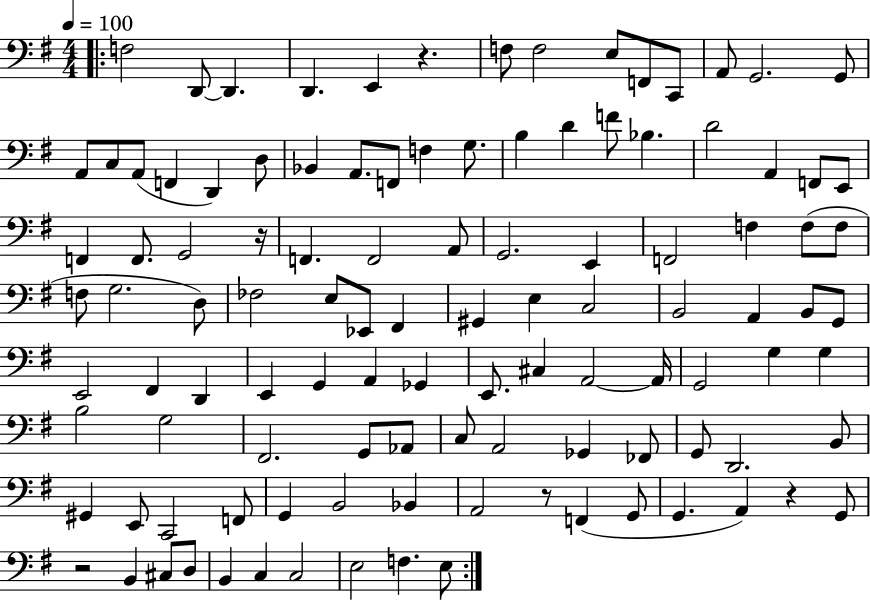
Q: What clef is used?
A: bass